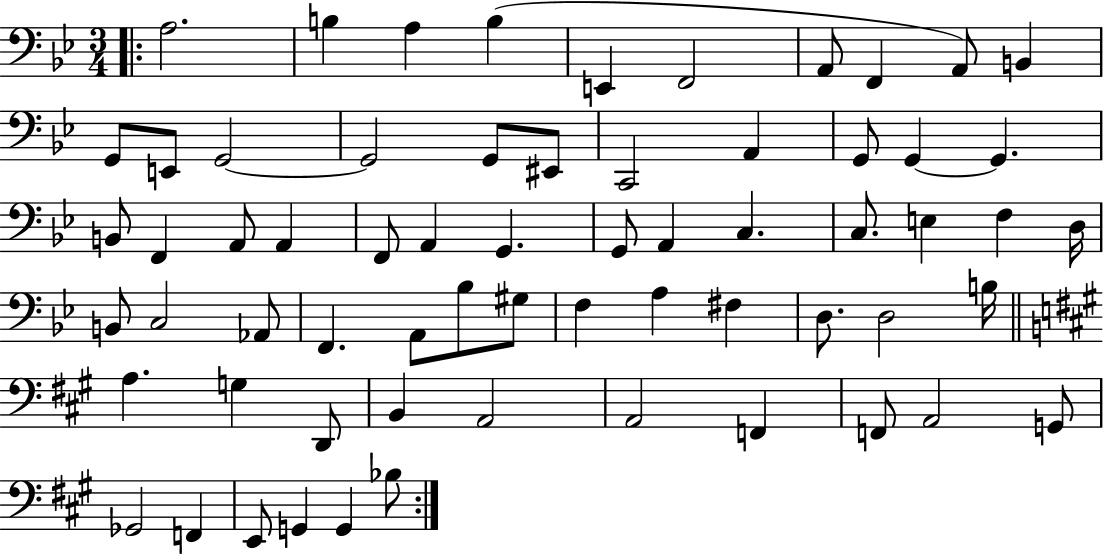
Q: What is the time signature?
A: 3/4